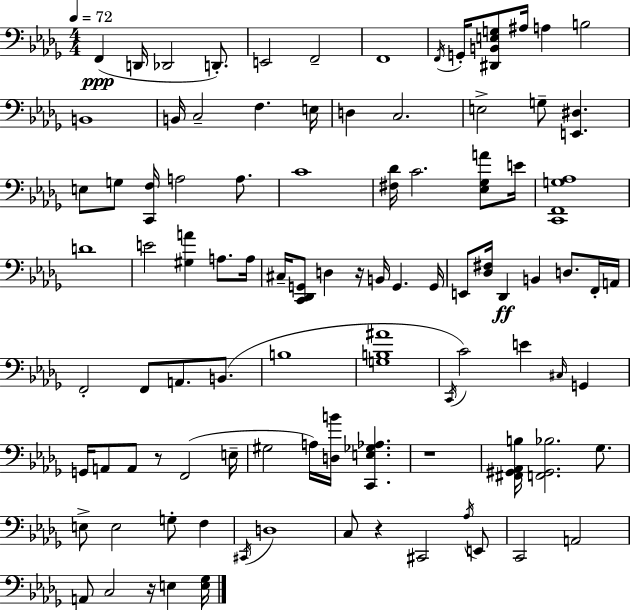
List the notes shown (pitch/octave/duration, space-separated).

F2/q D2/s Db2/h D2/e. E2/h F2/h F2/w {F2/s} G2/s [D#2,B2,E3,G3]/e A#3/s A3/q B3/h B2/w B2/s C3/h F3/q. E3/s D3/q C3/h. E3/h G3/e [E2,D#3]/q. E3/e G3/e [C2,F3]/s A3/h A3/e. C4/w [F#3,Db4]/s C4/h. [Eb3,Gb3,A4]/e E4/s [C2,F2,G3,Ab3]/w D4/w E4/h [G#3,A4]/q A3/e. A3/s C#3/s [C2,Db2,G2]/e D3/q R/s B2/s G2/q. G2/s E2/e [Db3,F#3]/s Db2/q B2/q D3/e. F2/s A2/s F2/h F2/e A2/e. B2/e. B3/w [G3,B3,A#4]/w {C2/s} C4/h E4/q {C#3/s} G2/q G2/s A2/e A2/e R/e F2/h E3/s G#3/h A3/s [D3,B4]/s [C2,E3,Gb3,Ab3]/q. R/w [F#2,G#2,Ab2,B3]/s [F2,G#2,Bb3]/h. Gb3/e. E3/e E3/h G3/e F3/q {C#2/s} D3/w C3/e R/q C#2/h {Ab3/s} E2/e C2/h A2/h A2/e C3/h R/s E3/q [E3,Gb3]/s